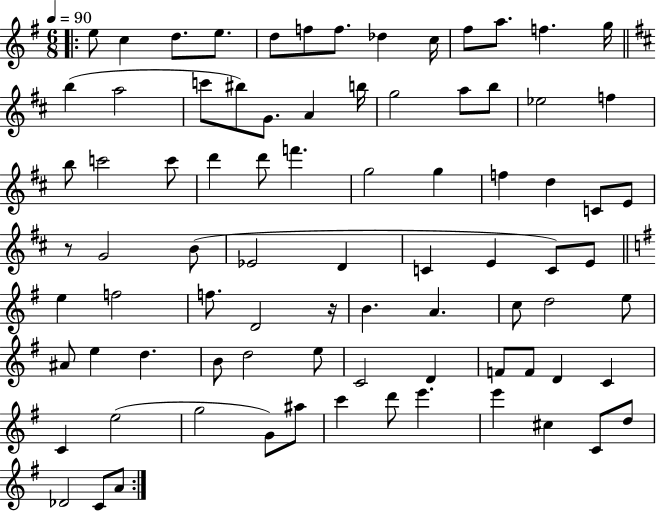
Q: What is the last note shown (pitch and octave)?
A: A4